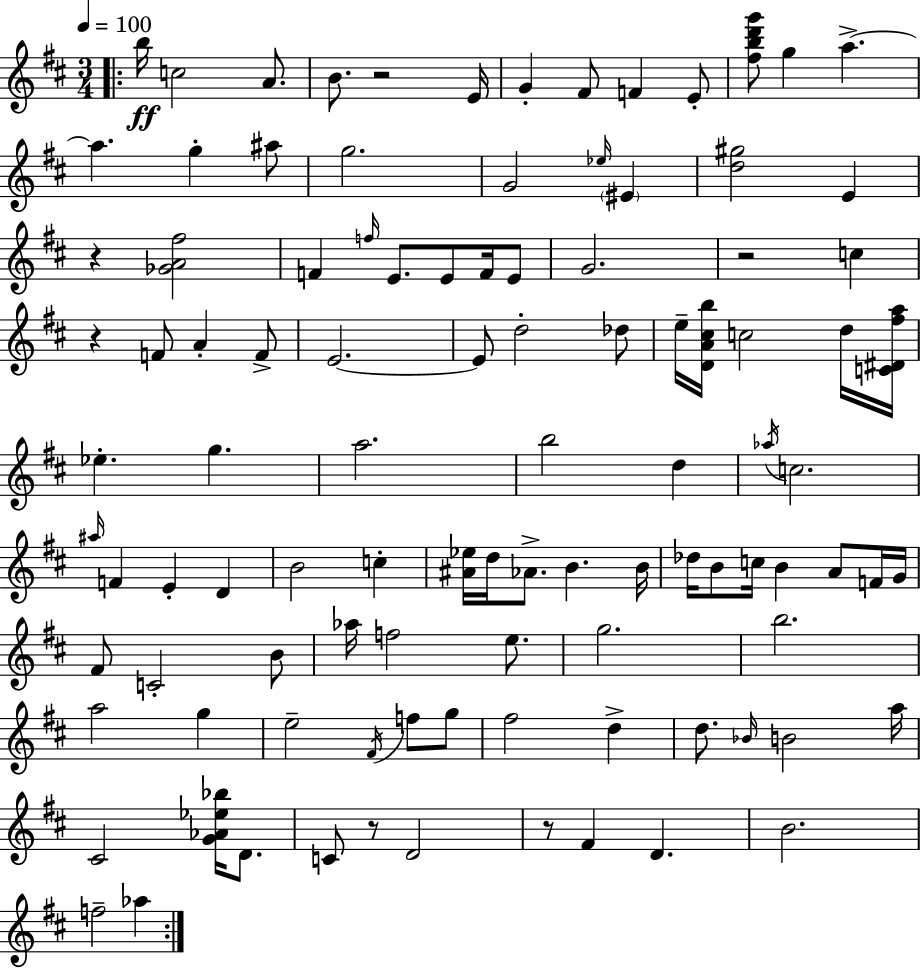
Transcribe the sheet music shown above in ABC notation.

X:1
T:
M:3/4
L:1/8
Q:1/4=100
K:D
|: !ff!b/2 =c4 A3/2 | B3/2 z4 E/2 | .G2 F =F2 .E | [fbd'g'] g2 !accent!a3- |
a3 .g2 ^a | g6 | G4 {_e/2} ^E2 | [d^g]4 E2 |
z2 [_GAf]4 | =F2 {=f/2} E3/2 E =F/2 E | G6 | z4 =c2 |
z2 =F .A2 !accent!=F | E6- | E .d4 _d | !tenuto!e/2 [DAcb]/2 =c4 d/2 [=C^Dfa]/2 |
._e3 g3 | a6 | b4 d2 | {/_a/2} =c6 |
{^a/2} =F2 .E2 D2 | B4 .=c2 | [^A_e]/2 d/2 !accent!_A3/2 B3 B/2 | _d/2 B =c/2 B2 A =F/2 G/2 |
F .=C4 B | _a/2 =f4 e3/2 | g6 | b6 |
a4 g2 | !tenuto!e4 {/F/2} =f g | f4 !accent!d2 | d3/2 {_B/2} =B4 a/2 |
C4 [G_A_e_b]/2 D3/2 | =C z D4 | z F2 D3 | B6 |
!tenuto!=f4 _a2 :|